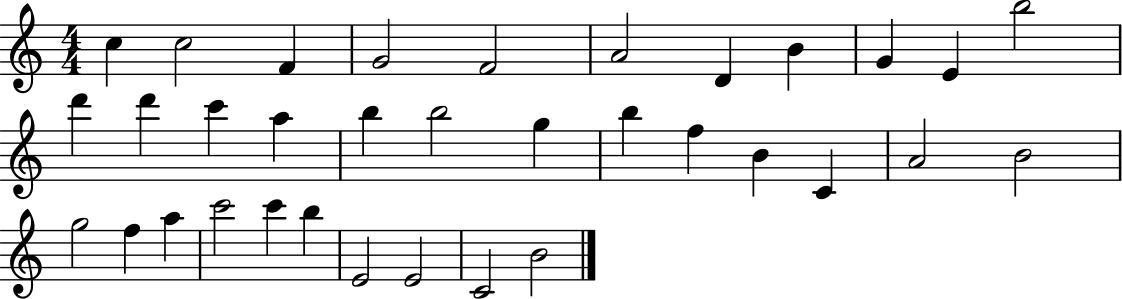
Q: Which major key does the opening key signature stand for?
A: C major